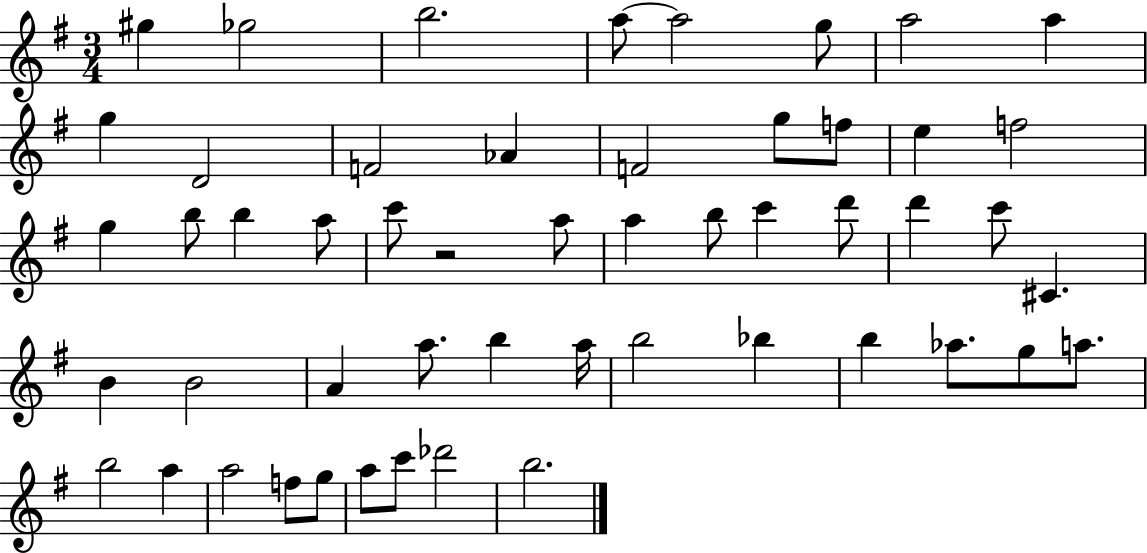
X:1
T:
M:3/4
L:1/8
K:G
^g2 _g4 | b6 | a- a4 g | a4 a2 |
g2 D4 | =F4 _A2 | =F4 g =f | e2 =f4 |
g2 b b2 a | c' z4 a | a2 b c'2 d' | d'2 c' ^C3 |
B2 B4 | A2 a3/2 b2 a/2 | b4 _b2 | b2 _a3/2 g =a3/2 |
b4 a2 | a4 =f g | a c' _d'4 | b6 |]